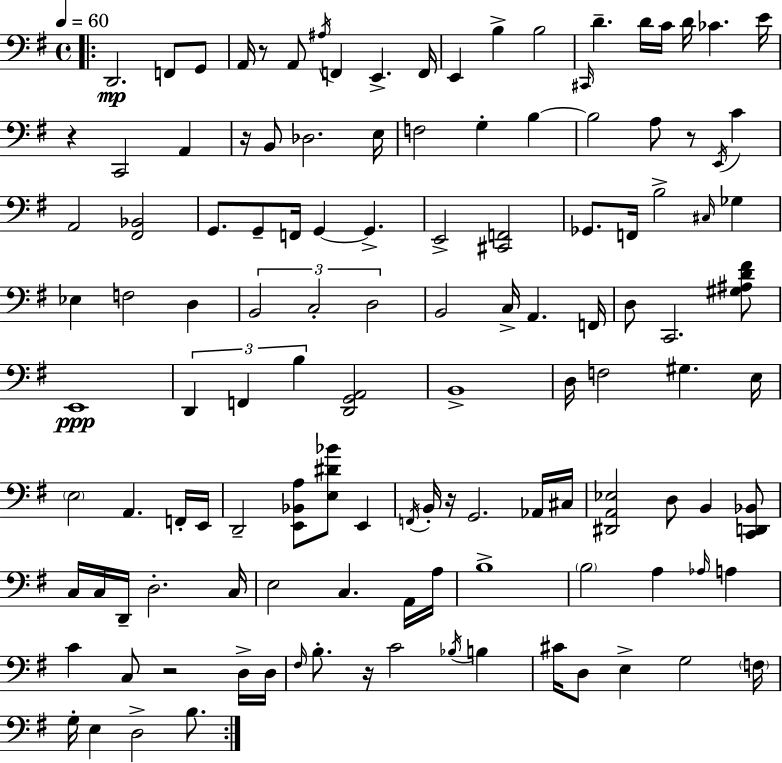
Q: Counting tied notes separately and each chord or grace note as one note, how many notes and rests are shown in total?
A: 124